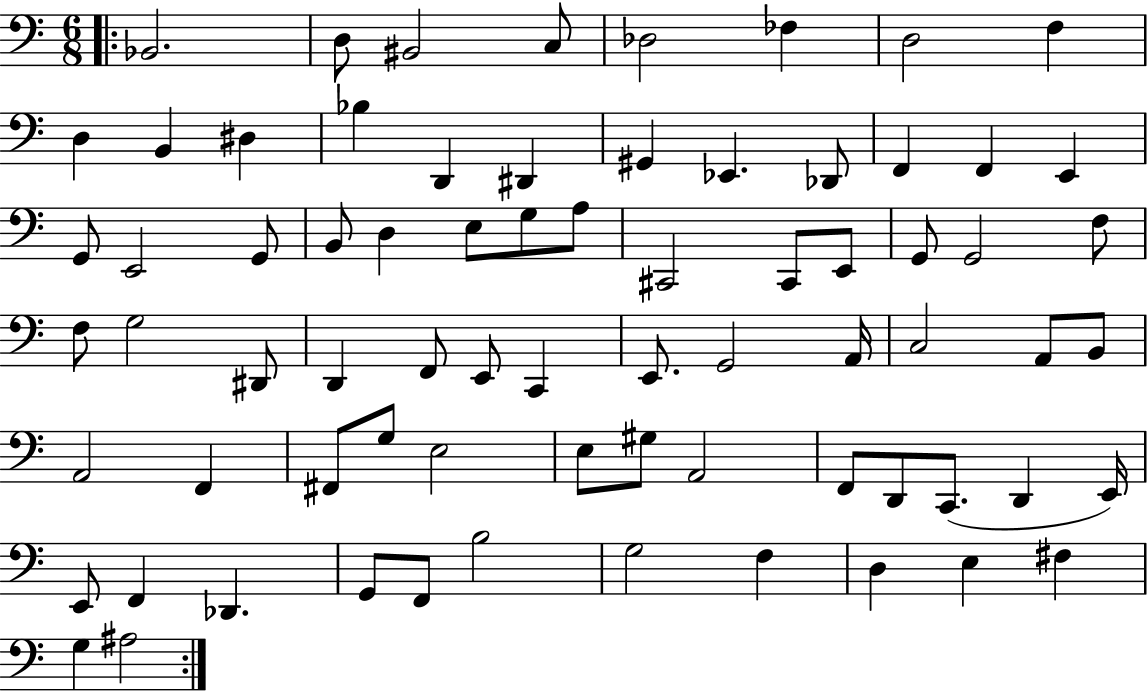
X:1
T:
M:6/8
L:1/8
K:C clef=bass
|: _B,,6 | D, ^B,,4 C, | _D,4 _F,2 | D,4 F,2 |
D,2 B,,2 ^D,2 | _B,2 D,,2 ^D,,2 | ^G,,2 _E,,3 _D,, | F,,2 F,,2 E,,2 |
G,, E,,4 G,, | B,, D,2 E, G, A, | ^C,,4 ^C,, E,, | G,, G,,4 F, |
F, G,4 ^D,, | D,,2 F,, E,, C,,2 | E,,3/2 G,,4 A,,/2 | C,4 A,, B,, |
A,,4 F,,2 | ^F,, G, E,4 | E, ^G, A,,4 | F,, D,, (C,,3/2 D,,2 E,,/2) |
E,, F,,2 _D,,3 | G,, F,, B,4 | G,4 F,2 | D,2 E,2 ^F,2 |
G,2 ^A,4 :|